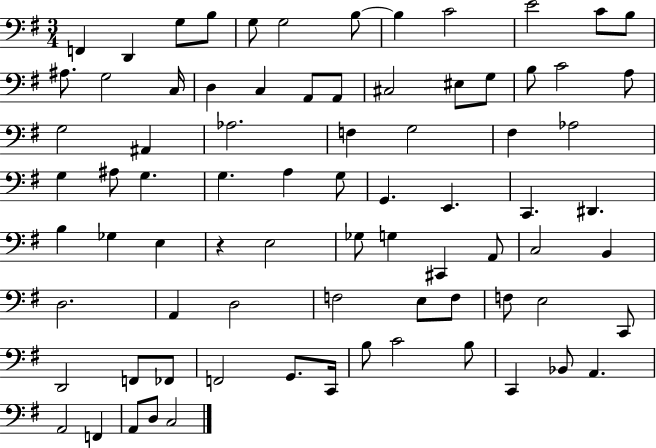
{
  \clef bass
  \numericTimeSignature
  \time 3/4
  \key g \major
  f,4 d,4 g8 b8 | g8 g2 b8~ | b4 c'2 | e'2 c'8 b8 | \break ais8. g2 c16 | d4 c4 a,8 a,8 | cis2 eis8 g8 | b8 c'2 a8 | \break g2 ais,4 | aes2. | f4 g2 | fis4 aes2 | \break g4 ais8 g4. | g4. a4 g8 | g,4. e,4. | c,4. dis,4. | \break b4 ges4 e4 | r4 e2 | ges8 g4 cis,4 a,8 | c2 b,4 | \break d2. | a,4 d2 | f2 e8 f8 | f8 e2 c,8 | \break d,2 f,8 fes,8 | f,2 g,8. c,16 | b8 c'2 b8 | c,4 bes,8 a,4. | \break a,2 f,4 | a,8 d8 c2 | \bar "|."
}